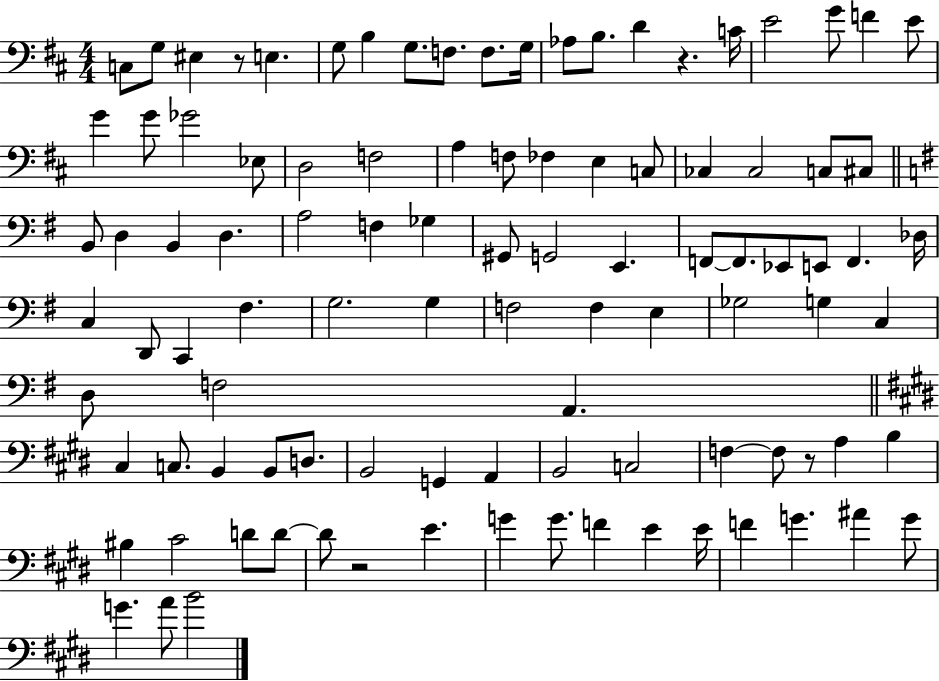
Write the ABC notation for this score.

X:1
T:
M:4/4
L:1/8
K:D clef=bass
=C, G, ^E,2 z =E,3 | G, B,2 G,3/2 =F,3/2 =F,3/2 G,/2 | _A, B,3/2 D2 z3 =C/2 | E4 G =F2 E |
G2 G _G4 _E, | D,4 =F,4 | A,2 =F, _F,2 E,2 =C, | _C,2 _C,4 =C, ^C, ||
K:G clef=bass
B,, D,2 B,,2 D,3 | A,4 =F,2 _G,2 | ^G,, =G,,4 E,,3 | =F,,- =F,,3/2 _E,, =E,, =F,,3 _D,/2 |
C,2 D,, C,,2 F,3 | G,6 G,2 | =F,4 =F,2 E,2 | _G,4 =G,2 C,2 |
D, =F,4 A,,3 ||
K:E clef=bass
C,2 =C,3/2 B,,2 B,, =D,3/2 | B,,4 =G,,2 A,,2 | B,,4 =C,4 | =F,2- =F, z A,2 B,2 |
^B,2 C4 =D =D- | =D z4 E3 | =G2 =G3/2 =F2 E2 E/2 | =F2 =G3 ^A2 =G |
=G3 A B4 |]